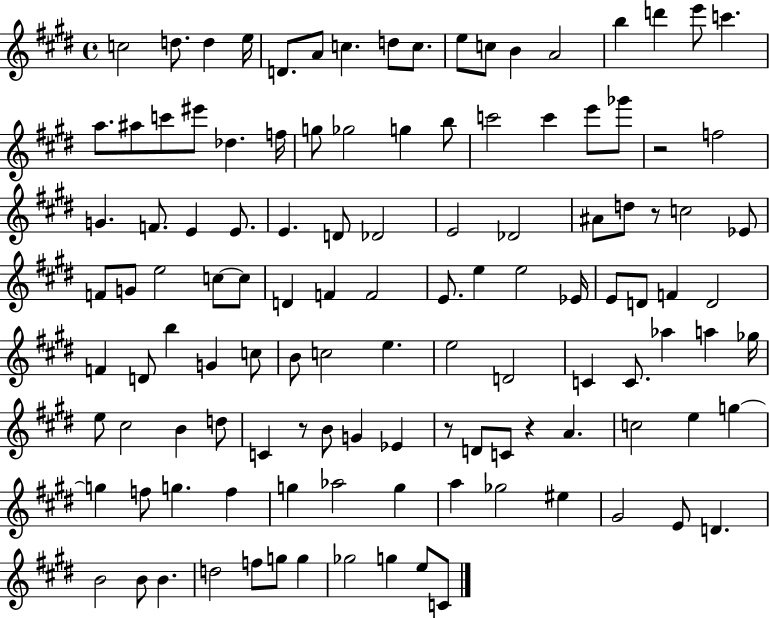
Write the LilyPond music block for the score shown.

{
  \clef treble
  \time 4/4
  \defaultTimeSignature
  \key e \major
  c''2 d''8. d''4 e''16 | d'8. a'8 c''4. d''8 c''8. | e''8 c''8 b'4 a'2 | b''4 d'''4 e'''8 c'''4. | \break a''8. ais''8 c'''8 eis'''8 des''4. f''16 | g''8 ges''2 g''4 b''8 | c'''2 c'''4 e'''8 ges'''8 | r2 f''2 | \break g'4. f'8. e'4 e'8. | e'4. d'8 des'2 | e'2 des'2 | ais'8 d''8 r8 c''2 ees'8 | \break f'8 g'8 e''2 c''8~ c''8 | d'4 f'4 f'2 | e'8. e''4 e''2 ees'16 | e'8 d'8 f'4 d'2 | \break f'4 d'8 b''4 g'4 c''8 | b'8 c''2 e''4. | e''2 d'2 | c'4 c'8. aes''4 a''4 ges''16 | \break e''8 cis''2 b'4 d''8 | c'4 r8 b'8 g'4 ees'4 | r8 d'8 c'8 r4 a'4. | c''2 e''4 g''4~ | \break g''4 f''8 g''4. f''4 | g''4 aes''2 g''4 | a''4 ges''2 eis''4 | gis'2 e'8 d'4. | \break b'2 b'8 b'4. | d''2 f''8 g''8 g''4 | ges''2 g''4 e''8 c'8 | \bar "|."
}